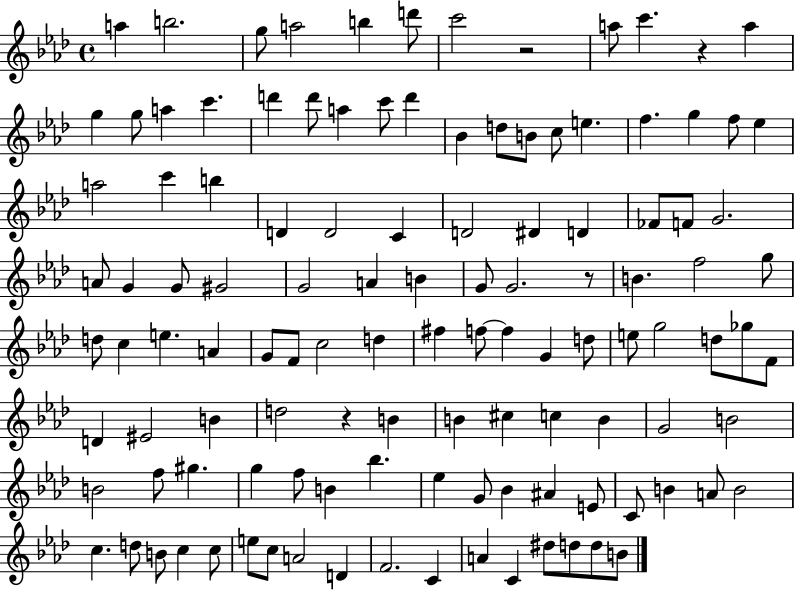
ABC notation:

X:1
T:
M:C
L:1/8
K:Ab
=a2 =b6 | g =a4 =b2 =d' | c'4 z4 | =a c'3 z2 =a2 |
g2 g =a2 c'3 | =d'2 =d' =a2 c' =d'2 | B2 =d =B c =e3 | f3 g2 f e2 |
=a4 c'2 =b2 | =D2 =D4 C2 | =D4 ^D2 =D2 | _F =F G6 |
=A G2 G ^G4 | G4 =A2 =B2 | G G6 z | =B3 f4 g |
=d c2 =e3 =A2 | G F c4 =d2 | ^f2 =f- =f2 G2 =d | =e g4 =d _g F |
=D2 ^E4 =B2 | =d4 z2 =B2 | =B2 ^c2 =c2 =B2 | G4 =B4 |
=B4 f ^g3 | g2 f =B2 _b3 | e2 G B2 ^A2 =E | C =B2 =A =B4 |
c3 =d =B c2 c | =e c =A4 =D2 | F6 C2 | =A2 C2 ^d =d =d =B |]